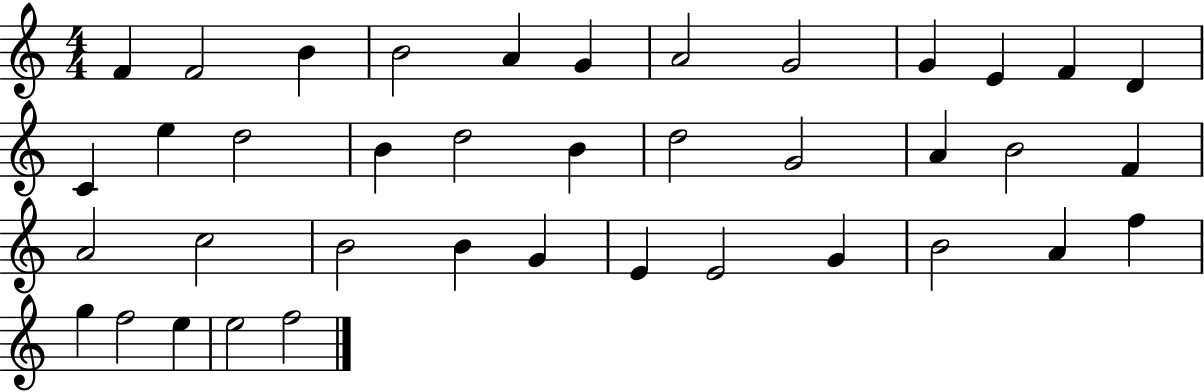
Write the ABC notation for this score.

X:1
T:
M:4/4
L:1/8
K:C
F2 F4 B2 | B4 A2 G2 | A4 G4 | G2 E2 F2 D2 |
C2 e2 d4 | B2 d4 B2 | d4 G4 | A2 B4 F2 |
A4 c4 | B4 B2 G2 | E2 E4 G2 | B4 A2 f2 |
g2 f4 e2 | e4 f4 |]